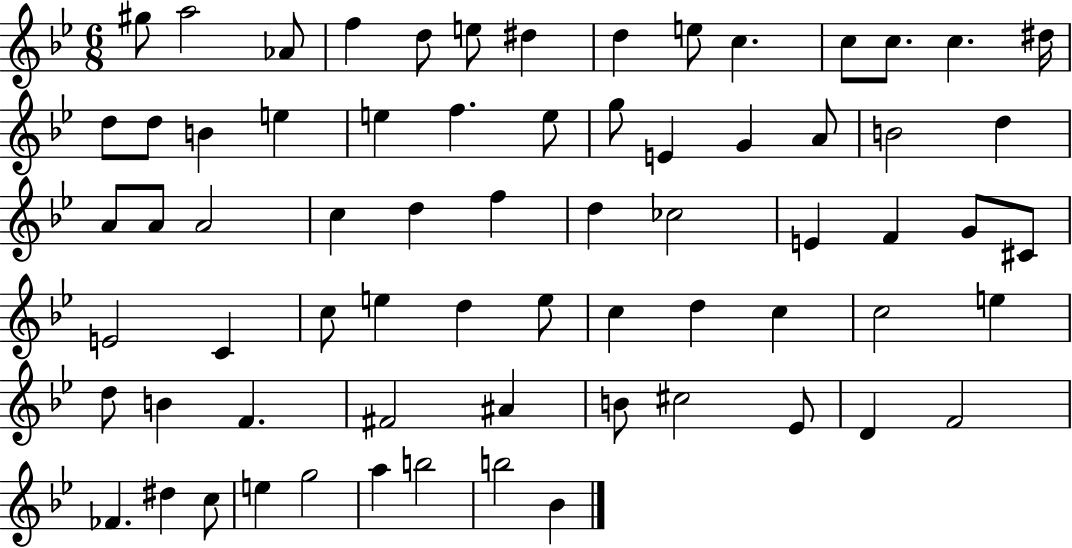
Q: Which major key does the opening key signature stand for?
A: Bb major